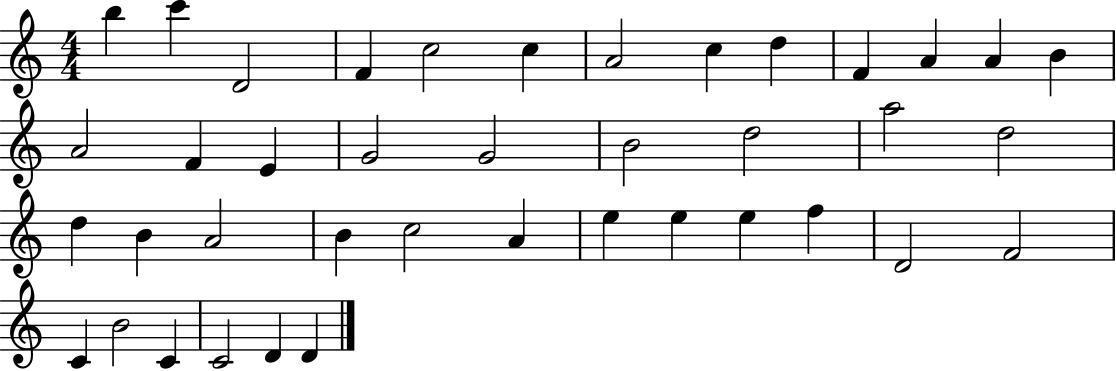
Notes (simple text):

B5/q C6/q D4/h F4/q C5/h C5/q A4/h C5/q D5/q F4/q A4/q A4/q B4/q A4/h F4/q E4/q G4/h G4/h B4/h D5/h A5/h D5/h D5/q B4/q A4/h B4/q C5/h A4/q E5/q E5/q E5/q F5/q D4/h F4/h C4/q B4/h C4/q C4/h D4/q D4/q